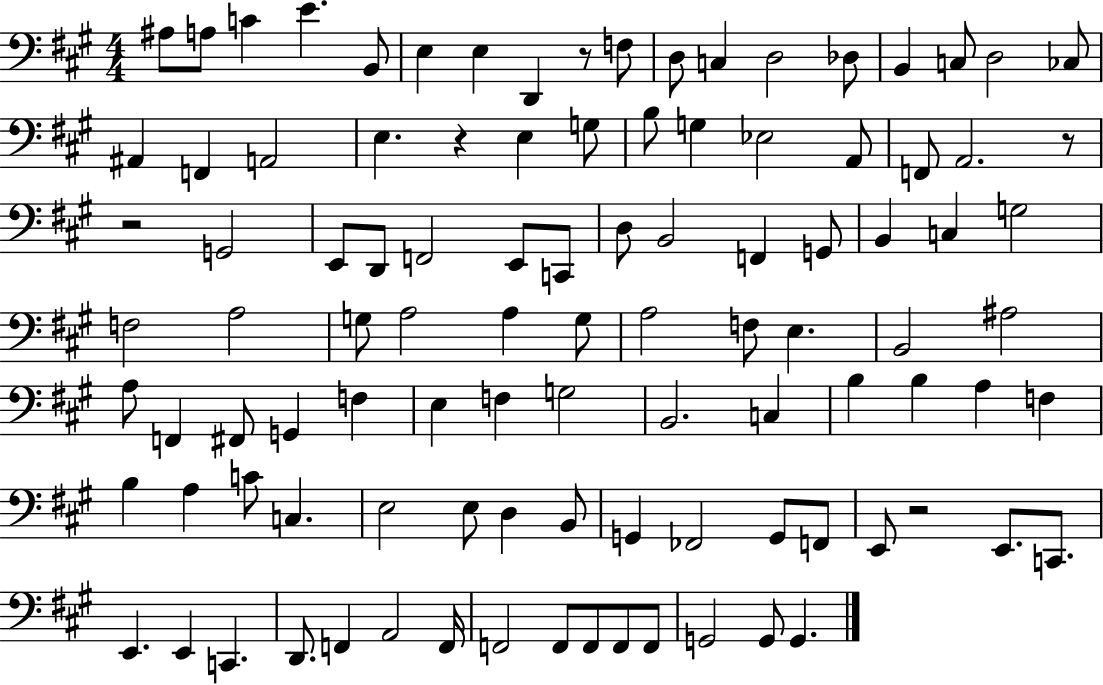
{
  \clef bass
  \numericTimeSignature
  \time 4/4
  \key a \major
  ais8 a8 c'4 e'4. b,8 | e4 e4 d,4 r8 f8 | d8 c4 d2 des8 | b,4 c8 d2 ces8 | \break ais,4 f,4 a,2 | e4. r4 e4 g8 | b8 g4 ees2 a,8 | f,8 a,2. r8 | \break r2 g,2 | e,8 d,8 f,2 e,8 c,8 | d8 b,2 f,4 g,8 | b,4 c4 g2 | \break f2 a2 | g8 a2 a4 g8 | a2 f8 e4. | b,2 ais2 | \break a8 f,4 fis,8 g,4 f4 | e4 f4 g2 | b,2. c4 | b4 b4 a4 f4 | \break b4 a4 c'8 c4. | e2 e8 d4 b,8 | g,4 fes,2 g,8 f,8 | e,8 r2 e,8. c,8. | \break e,4. e,4 c,4. | d,8. f,4 a,2 f,16 | f,2 f,8 f,8 f,8 f,8 | g,2 g,8 g,4. | \break \bar "|."
}